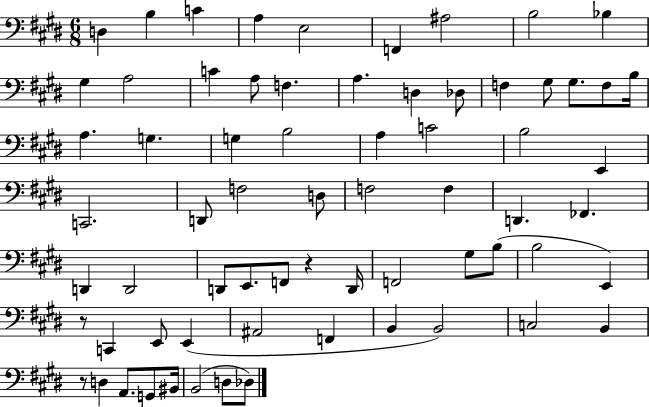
{
  \clef bass
  \numericTimeSignature
  \time 6/8
  \key e \major
  d4 b4 c'4 | a4 e2 | f,4 ais2 | b2 bes4 | \break gis4 a2 | c'4 a8 f4. | a4. d4 des8 | f4 gis8 gis8. f8 b16 | \break a4. g4. | g4 b2 | a4 c'2 | b2 e,4 | \break c,2. | d,8 f2 d8 | f2 f4 | d,4. fes,4. | \break d,4 d,2 | d,8 e,8. f,8 r4 d,16 | f,2 gis8 b8( | b2 e,4) | \break r8 c,4 e,8 e,4( | ais,2 f,4 | b,4 b,2) | c2 b,4 | \break r8 d4 a,8. g,8 bis,16 | b,2( d8 des8) | \bar "|."
}